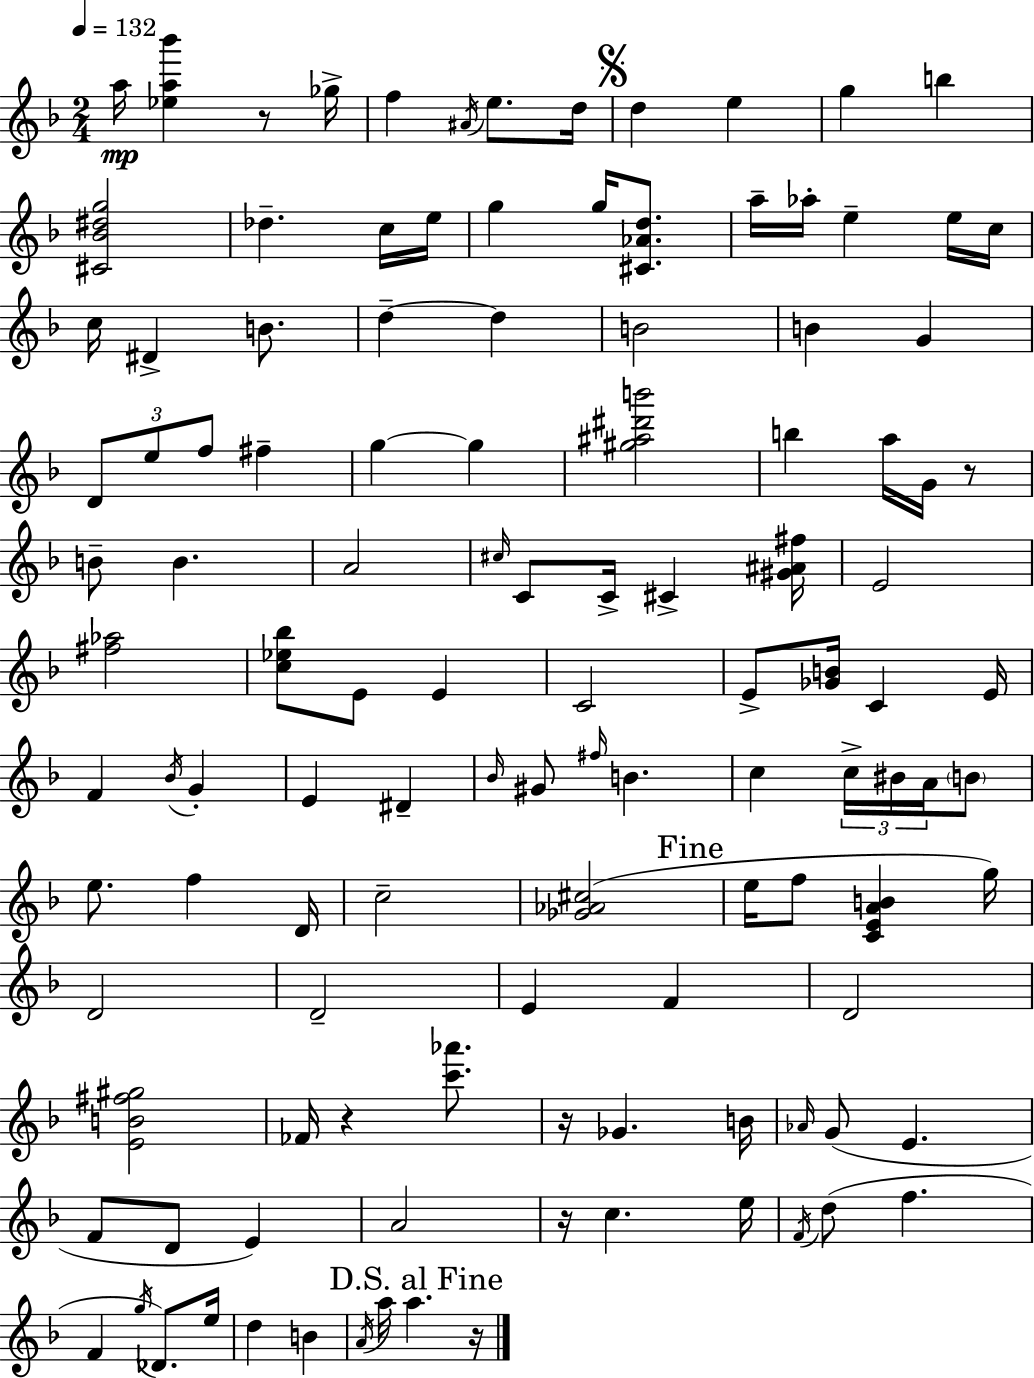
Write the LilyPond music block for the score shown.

{
  \clef treble
  \numericTimeSignature
  \time 2/4
  \key d \minor
  \tempo 4 = 132
  a''16\mp <ees'' a'' bes'''>4 r8 ges''16-> | f''4 \acciaccatura { ais'16 } e''8. d''16 | \mark \markup { \musicglyph "scripts.segno" } d''4 e''4 | g''4 b''4 | \break <cis' bes' dis'' g''>2 | des''4.-- c''16 e''16 | g''4 g''16 <cis' aes' d''>8. | a''16-- aes''16-. e''4-- e''16 c''16 | \break c''16 dis'4-> b'8. | d''4--~ d''4 | b'2 | b'4 g'4 | \break \tuplet 3/2 { d'8 e''8 f''8 } fis''4-- | g''4~ g''4 | <gis'' ais'' dis''' b'''>2 | b''4 a''16 g'16 r8 | \break b'8-- b'4. | a'2 | \grace { cis''16 } c'8 c'16-> cis'4-> <gis' ais' fis''>16 | e'2 | \break <fis'' aes''>2 | <c'' ees'' bes''>8 e'8 e'4 | c'2 | e'8-> <ges' b'>16 c'4 e'16 | \break f'4 \acciaccatura { bes'16 } g'4-. | e'4 dis'4-- | \grace { bes'16 } gis'8 \grace { fis''16 } b'4. | c''4 \tuplet 3/2 { c''16-> bis'16 a'16 } \parenthesize b'8 | \break e''8. f''4 d'16 | c''2-- | <ges' aes' cis''>2( | \once \override Score.RehearsalMark.break-visibility = #begin-of-line-invisible \once \override Score.RehearsalMark.self-alignment-X = #RIGHT \mark "Fine" e''16 f''8 <c' e' a' b'>4 g''16) | \break d'2 | d'2-- | e'4 f'4 | d'2 | \break <e' b' fis'' gis''>2 | fes'16 r4 <c''' aes'''>8. | r16 ges'4. b'16 | \grace { aes'16 } g'8( e'4. | \break f'8 d'8 e'4) | a'2 | r16 c''4. e''16 | \acciaccatura { f'16 }( d''8 f''4. | \break f'4 \acciaccatura { g''16 }) des'8. e''16 | d''4 b'4 | \acciaccatura { a'16 } a''16 a''4. r16 | \once \override Score.RehearsalMark.break-visibility = #begin-of-line-invisible \once \override Score.RehearsalMark.self-alignment-X = #RIGHT \mark "D.S. al Fine" \bar "|."
}